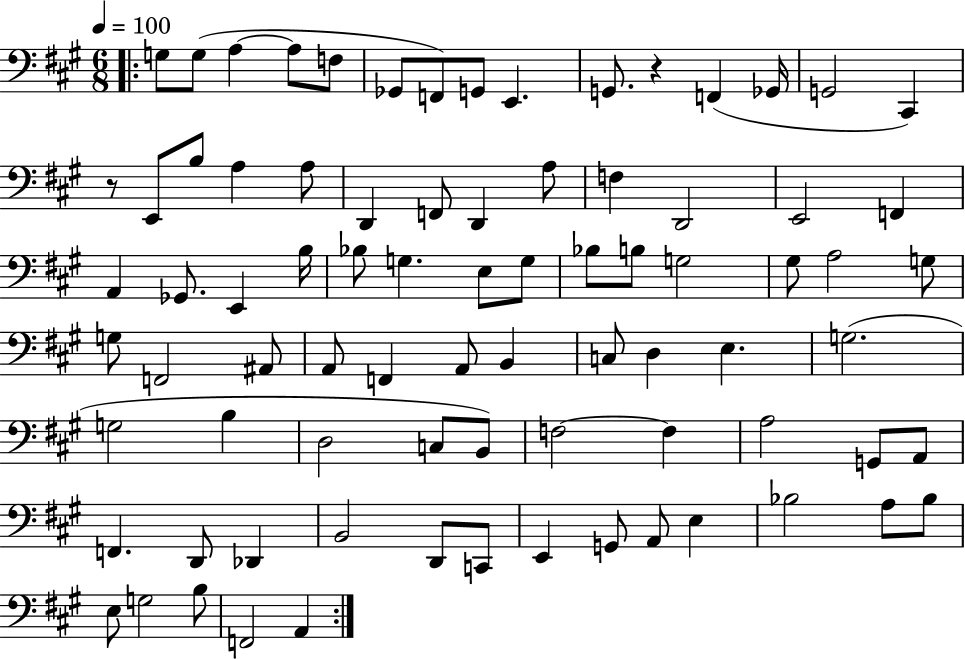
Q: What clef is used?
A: bass